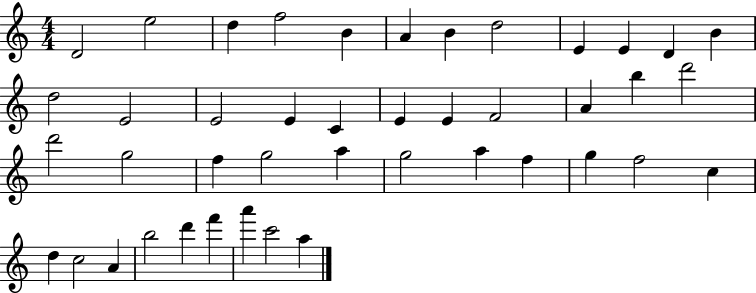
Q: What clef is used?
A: treble